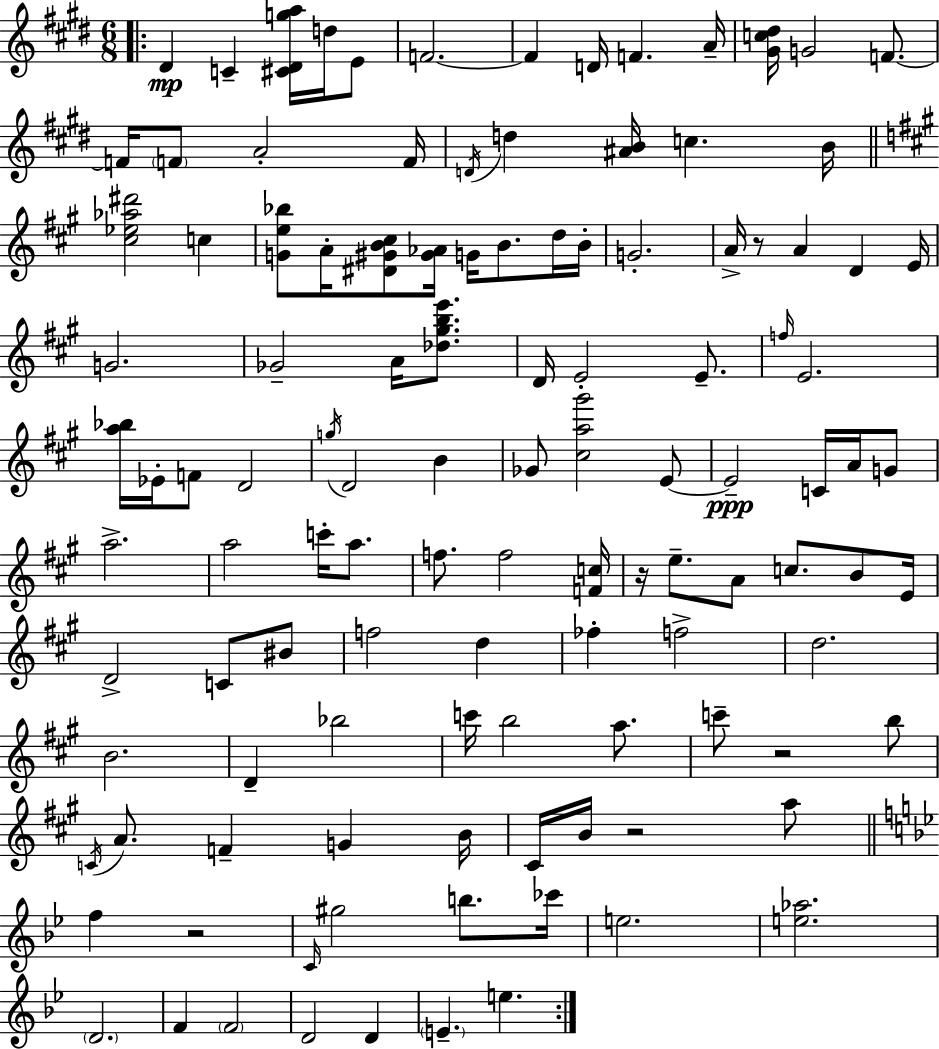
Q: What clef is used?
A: treble